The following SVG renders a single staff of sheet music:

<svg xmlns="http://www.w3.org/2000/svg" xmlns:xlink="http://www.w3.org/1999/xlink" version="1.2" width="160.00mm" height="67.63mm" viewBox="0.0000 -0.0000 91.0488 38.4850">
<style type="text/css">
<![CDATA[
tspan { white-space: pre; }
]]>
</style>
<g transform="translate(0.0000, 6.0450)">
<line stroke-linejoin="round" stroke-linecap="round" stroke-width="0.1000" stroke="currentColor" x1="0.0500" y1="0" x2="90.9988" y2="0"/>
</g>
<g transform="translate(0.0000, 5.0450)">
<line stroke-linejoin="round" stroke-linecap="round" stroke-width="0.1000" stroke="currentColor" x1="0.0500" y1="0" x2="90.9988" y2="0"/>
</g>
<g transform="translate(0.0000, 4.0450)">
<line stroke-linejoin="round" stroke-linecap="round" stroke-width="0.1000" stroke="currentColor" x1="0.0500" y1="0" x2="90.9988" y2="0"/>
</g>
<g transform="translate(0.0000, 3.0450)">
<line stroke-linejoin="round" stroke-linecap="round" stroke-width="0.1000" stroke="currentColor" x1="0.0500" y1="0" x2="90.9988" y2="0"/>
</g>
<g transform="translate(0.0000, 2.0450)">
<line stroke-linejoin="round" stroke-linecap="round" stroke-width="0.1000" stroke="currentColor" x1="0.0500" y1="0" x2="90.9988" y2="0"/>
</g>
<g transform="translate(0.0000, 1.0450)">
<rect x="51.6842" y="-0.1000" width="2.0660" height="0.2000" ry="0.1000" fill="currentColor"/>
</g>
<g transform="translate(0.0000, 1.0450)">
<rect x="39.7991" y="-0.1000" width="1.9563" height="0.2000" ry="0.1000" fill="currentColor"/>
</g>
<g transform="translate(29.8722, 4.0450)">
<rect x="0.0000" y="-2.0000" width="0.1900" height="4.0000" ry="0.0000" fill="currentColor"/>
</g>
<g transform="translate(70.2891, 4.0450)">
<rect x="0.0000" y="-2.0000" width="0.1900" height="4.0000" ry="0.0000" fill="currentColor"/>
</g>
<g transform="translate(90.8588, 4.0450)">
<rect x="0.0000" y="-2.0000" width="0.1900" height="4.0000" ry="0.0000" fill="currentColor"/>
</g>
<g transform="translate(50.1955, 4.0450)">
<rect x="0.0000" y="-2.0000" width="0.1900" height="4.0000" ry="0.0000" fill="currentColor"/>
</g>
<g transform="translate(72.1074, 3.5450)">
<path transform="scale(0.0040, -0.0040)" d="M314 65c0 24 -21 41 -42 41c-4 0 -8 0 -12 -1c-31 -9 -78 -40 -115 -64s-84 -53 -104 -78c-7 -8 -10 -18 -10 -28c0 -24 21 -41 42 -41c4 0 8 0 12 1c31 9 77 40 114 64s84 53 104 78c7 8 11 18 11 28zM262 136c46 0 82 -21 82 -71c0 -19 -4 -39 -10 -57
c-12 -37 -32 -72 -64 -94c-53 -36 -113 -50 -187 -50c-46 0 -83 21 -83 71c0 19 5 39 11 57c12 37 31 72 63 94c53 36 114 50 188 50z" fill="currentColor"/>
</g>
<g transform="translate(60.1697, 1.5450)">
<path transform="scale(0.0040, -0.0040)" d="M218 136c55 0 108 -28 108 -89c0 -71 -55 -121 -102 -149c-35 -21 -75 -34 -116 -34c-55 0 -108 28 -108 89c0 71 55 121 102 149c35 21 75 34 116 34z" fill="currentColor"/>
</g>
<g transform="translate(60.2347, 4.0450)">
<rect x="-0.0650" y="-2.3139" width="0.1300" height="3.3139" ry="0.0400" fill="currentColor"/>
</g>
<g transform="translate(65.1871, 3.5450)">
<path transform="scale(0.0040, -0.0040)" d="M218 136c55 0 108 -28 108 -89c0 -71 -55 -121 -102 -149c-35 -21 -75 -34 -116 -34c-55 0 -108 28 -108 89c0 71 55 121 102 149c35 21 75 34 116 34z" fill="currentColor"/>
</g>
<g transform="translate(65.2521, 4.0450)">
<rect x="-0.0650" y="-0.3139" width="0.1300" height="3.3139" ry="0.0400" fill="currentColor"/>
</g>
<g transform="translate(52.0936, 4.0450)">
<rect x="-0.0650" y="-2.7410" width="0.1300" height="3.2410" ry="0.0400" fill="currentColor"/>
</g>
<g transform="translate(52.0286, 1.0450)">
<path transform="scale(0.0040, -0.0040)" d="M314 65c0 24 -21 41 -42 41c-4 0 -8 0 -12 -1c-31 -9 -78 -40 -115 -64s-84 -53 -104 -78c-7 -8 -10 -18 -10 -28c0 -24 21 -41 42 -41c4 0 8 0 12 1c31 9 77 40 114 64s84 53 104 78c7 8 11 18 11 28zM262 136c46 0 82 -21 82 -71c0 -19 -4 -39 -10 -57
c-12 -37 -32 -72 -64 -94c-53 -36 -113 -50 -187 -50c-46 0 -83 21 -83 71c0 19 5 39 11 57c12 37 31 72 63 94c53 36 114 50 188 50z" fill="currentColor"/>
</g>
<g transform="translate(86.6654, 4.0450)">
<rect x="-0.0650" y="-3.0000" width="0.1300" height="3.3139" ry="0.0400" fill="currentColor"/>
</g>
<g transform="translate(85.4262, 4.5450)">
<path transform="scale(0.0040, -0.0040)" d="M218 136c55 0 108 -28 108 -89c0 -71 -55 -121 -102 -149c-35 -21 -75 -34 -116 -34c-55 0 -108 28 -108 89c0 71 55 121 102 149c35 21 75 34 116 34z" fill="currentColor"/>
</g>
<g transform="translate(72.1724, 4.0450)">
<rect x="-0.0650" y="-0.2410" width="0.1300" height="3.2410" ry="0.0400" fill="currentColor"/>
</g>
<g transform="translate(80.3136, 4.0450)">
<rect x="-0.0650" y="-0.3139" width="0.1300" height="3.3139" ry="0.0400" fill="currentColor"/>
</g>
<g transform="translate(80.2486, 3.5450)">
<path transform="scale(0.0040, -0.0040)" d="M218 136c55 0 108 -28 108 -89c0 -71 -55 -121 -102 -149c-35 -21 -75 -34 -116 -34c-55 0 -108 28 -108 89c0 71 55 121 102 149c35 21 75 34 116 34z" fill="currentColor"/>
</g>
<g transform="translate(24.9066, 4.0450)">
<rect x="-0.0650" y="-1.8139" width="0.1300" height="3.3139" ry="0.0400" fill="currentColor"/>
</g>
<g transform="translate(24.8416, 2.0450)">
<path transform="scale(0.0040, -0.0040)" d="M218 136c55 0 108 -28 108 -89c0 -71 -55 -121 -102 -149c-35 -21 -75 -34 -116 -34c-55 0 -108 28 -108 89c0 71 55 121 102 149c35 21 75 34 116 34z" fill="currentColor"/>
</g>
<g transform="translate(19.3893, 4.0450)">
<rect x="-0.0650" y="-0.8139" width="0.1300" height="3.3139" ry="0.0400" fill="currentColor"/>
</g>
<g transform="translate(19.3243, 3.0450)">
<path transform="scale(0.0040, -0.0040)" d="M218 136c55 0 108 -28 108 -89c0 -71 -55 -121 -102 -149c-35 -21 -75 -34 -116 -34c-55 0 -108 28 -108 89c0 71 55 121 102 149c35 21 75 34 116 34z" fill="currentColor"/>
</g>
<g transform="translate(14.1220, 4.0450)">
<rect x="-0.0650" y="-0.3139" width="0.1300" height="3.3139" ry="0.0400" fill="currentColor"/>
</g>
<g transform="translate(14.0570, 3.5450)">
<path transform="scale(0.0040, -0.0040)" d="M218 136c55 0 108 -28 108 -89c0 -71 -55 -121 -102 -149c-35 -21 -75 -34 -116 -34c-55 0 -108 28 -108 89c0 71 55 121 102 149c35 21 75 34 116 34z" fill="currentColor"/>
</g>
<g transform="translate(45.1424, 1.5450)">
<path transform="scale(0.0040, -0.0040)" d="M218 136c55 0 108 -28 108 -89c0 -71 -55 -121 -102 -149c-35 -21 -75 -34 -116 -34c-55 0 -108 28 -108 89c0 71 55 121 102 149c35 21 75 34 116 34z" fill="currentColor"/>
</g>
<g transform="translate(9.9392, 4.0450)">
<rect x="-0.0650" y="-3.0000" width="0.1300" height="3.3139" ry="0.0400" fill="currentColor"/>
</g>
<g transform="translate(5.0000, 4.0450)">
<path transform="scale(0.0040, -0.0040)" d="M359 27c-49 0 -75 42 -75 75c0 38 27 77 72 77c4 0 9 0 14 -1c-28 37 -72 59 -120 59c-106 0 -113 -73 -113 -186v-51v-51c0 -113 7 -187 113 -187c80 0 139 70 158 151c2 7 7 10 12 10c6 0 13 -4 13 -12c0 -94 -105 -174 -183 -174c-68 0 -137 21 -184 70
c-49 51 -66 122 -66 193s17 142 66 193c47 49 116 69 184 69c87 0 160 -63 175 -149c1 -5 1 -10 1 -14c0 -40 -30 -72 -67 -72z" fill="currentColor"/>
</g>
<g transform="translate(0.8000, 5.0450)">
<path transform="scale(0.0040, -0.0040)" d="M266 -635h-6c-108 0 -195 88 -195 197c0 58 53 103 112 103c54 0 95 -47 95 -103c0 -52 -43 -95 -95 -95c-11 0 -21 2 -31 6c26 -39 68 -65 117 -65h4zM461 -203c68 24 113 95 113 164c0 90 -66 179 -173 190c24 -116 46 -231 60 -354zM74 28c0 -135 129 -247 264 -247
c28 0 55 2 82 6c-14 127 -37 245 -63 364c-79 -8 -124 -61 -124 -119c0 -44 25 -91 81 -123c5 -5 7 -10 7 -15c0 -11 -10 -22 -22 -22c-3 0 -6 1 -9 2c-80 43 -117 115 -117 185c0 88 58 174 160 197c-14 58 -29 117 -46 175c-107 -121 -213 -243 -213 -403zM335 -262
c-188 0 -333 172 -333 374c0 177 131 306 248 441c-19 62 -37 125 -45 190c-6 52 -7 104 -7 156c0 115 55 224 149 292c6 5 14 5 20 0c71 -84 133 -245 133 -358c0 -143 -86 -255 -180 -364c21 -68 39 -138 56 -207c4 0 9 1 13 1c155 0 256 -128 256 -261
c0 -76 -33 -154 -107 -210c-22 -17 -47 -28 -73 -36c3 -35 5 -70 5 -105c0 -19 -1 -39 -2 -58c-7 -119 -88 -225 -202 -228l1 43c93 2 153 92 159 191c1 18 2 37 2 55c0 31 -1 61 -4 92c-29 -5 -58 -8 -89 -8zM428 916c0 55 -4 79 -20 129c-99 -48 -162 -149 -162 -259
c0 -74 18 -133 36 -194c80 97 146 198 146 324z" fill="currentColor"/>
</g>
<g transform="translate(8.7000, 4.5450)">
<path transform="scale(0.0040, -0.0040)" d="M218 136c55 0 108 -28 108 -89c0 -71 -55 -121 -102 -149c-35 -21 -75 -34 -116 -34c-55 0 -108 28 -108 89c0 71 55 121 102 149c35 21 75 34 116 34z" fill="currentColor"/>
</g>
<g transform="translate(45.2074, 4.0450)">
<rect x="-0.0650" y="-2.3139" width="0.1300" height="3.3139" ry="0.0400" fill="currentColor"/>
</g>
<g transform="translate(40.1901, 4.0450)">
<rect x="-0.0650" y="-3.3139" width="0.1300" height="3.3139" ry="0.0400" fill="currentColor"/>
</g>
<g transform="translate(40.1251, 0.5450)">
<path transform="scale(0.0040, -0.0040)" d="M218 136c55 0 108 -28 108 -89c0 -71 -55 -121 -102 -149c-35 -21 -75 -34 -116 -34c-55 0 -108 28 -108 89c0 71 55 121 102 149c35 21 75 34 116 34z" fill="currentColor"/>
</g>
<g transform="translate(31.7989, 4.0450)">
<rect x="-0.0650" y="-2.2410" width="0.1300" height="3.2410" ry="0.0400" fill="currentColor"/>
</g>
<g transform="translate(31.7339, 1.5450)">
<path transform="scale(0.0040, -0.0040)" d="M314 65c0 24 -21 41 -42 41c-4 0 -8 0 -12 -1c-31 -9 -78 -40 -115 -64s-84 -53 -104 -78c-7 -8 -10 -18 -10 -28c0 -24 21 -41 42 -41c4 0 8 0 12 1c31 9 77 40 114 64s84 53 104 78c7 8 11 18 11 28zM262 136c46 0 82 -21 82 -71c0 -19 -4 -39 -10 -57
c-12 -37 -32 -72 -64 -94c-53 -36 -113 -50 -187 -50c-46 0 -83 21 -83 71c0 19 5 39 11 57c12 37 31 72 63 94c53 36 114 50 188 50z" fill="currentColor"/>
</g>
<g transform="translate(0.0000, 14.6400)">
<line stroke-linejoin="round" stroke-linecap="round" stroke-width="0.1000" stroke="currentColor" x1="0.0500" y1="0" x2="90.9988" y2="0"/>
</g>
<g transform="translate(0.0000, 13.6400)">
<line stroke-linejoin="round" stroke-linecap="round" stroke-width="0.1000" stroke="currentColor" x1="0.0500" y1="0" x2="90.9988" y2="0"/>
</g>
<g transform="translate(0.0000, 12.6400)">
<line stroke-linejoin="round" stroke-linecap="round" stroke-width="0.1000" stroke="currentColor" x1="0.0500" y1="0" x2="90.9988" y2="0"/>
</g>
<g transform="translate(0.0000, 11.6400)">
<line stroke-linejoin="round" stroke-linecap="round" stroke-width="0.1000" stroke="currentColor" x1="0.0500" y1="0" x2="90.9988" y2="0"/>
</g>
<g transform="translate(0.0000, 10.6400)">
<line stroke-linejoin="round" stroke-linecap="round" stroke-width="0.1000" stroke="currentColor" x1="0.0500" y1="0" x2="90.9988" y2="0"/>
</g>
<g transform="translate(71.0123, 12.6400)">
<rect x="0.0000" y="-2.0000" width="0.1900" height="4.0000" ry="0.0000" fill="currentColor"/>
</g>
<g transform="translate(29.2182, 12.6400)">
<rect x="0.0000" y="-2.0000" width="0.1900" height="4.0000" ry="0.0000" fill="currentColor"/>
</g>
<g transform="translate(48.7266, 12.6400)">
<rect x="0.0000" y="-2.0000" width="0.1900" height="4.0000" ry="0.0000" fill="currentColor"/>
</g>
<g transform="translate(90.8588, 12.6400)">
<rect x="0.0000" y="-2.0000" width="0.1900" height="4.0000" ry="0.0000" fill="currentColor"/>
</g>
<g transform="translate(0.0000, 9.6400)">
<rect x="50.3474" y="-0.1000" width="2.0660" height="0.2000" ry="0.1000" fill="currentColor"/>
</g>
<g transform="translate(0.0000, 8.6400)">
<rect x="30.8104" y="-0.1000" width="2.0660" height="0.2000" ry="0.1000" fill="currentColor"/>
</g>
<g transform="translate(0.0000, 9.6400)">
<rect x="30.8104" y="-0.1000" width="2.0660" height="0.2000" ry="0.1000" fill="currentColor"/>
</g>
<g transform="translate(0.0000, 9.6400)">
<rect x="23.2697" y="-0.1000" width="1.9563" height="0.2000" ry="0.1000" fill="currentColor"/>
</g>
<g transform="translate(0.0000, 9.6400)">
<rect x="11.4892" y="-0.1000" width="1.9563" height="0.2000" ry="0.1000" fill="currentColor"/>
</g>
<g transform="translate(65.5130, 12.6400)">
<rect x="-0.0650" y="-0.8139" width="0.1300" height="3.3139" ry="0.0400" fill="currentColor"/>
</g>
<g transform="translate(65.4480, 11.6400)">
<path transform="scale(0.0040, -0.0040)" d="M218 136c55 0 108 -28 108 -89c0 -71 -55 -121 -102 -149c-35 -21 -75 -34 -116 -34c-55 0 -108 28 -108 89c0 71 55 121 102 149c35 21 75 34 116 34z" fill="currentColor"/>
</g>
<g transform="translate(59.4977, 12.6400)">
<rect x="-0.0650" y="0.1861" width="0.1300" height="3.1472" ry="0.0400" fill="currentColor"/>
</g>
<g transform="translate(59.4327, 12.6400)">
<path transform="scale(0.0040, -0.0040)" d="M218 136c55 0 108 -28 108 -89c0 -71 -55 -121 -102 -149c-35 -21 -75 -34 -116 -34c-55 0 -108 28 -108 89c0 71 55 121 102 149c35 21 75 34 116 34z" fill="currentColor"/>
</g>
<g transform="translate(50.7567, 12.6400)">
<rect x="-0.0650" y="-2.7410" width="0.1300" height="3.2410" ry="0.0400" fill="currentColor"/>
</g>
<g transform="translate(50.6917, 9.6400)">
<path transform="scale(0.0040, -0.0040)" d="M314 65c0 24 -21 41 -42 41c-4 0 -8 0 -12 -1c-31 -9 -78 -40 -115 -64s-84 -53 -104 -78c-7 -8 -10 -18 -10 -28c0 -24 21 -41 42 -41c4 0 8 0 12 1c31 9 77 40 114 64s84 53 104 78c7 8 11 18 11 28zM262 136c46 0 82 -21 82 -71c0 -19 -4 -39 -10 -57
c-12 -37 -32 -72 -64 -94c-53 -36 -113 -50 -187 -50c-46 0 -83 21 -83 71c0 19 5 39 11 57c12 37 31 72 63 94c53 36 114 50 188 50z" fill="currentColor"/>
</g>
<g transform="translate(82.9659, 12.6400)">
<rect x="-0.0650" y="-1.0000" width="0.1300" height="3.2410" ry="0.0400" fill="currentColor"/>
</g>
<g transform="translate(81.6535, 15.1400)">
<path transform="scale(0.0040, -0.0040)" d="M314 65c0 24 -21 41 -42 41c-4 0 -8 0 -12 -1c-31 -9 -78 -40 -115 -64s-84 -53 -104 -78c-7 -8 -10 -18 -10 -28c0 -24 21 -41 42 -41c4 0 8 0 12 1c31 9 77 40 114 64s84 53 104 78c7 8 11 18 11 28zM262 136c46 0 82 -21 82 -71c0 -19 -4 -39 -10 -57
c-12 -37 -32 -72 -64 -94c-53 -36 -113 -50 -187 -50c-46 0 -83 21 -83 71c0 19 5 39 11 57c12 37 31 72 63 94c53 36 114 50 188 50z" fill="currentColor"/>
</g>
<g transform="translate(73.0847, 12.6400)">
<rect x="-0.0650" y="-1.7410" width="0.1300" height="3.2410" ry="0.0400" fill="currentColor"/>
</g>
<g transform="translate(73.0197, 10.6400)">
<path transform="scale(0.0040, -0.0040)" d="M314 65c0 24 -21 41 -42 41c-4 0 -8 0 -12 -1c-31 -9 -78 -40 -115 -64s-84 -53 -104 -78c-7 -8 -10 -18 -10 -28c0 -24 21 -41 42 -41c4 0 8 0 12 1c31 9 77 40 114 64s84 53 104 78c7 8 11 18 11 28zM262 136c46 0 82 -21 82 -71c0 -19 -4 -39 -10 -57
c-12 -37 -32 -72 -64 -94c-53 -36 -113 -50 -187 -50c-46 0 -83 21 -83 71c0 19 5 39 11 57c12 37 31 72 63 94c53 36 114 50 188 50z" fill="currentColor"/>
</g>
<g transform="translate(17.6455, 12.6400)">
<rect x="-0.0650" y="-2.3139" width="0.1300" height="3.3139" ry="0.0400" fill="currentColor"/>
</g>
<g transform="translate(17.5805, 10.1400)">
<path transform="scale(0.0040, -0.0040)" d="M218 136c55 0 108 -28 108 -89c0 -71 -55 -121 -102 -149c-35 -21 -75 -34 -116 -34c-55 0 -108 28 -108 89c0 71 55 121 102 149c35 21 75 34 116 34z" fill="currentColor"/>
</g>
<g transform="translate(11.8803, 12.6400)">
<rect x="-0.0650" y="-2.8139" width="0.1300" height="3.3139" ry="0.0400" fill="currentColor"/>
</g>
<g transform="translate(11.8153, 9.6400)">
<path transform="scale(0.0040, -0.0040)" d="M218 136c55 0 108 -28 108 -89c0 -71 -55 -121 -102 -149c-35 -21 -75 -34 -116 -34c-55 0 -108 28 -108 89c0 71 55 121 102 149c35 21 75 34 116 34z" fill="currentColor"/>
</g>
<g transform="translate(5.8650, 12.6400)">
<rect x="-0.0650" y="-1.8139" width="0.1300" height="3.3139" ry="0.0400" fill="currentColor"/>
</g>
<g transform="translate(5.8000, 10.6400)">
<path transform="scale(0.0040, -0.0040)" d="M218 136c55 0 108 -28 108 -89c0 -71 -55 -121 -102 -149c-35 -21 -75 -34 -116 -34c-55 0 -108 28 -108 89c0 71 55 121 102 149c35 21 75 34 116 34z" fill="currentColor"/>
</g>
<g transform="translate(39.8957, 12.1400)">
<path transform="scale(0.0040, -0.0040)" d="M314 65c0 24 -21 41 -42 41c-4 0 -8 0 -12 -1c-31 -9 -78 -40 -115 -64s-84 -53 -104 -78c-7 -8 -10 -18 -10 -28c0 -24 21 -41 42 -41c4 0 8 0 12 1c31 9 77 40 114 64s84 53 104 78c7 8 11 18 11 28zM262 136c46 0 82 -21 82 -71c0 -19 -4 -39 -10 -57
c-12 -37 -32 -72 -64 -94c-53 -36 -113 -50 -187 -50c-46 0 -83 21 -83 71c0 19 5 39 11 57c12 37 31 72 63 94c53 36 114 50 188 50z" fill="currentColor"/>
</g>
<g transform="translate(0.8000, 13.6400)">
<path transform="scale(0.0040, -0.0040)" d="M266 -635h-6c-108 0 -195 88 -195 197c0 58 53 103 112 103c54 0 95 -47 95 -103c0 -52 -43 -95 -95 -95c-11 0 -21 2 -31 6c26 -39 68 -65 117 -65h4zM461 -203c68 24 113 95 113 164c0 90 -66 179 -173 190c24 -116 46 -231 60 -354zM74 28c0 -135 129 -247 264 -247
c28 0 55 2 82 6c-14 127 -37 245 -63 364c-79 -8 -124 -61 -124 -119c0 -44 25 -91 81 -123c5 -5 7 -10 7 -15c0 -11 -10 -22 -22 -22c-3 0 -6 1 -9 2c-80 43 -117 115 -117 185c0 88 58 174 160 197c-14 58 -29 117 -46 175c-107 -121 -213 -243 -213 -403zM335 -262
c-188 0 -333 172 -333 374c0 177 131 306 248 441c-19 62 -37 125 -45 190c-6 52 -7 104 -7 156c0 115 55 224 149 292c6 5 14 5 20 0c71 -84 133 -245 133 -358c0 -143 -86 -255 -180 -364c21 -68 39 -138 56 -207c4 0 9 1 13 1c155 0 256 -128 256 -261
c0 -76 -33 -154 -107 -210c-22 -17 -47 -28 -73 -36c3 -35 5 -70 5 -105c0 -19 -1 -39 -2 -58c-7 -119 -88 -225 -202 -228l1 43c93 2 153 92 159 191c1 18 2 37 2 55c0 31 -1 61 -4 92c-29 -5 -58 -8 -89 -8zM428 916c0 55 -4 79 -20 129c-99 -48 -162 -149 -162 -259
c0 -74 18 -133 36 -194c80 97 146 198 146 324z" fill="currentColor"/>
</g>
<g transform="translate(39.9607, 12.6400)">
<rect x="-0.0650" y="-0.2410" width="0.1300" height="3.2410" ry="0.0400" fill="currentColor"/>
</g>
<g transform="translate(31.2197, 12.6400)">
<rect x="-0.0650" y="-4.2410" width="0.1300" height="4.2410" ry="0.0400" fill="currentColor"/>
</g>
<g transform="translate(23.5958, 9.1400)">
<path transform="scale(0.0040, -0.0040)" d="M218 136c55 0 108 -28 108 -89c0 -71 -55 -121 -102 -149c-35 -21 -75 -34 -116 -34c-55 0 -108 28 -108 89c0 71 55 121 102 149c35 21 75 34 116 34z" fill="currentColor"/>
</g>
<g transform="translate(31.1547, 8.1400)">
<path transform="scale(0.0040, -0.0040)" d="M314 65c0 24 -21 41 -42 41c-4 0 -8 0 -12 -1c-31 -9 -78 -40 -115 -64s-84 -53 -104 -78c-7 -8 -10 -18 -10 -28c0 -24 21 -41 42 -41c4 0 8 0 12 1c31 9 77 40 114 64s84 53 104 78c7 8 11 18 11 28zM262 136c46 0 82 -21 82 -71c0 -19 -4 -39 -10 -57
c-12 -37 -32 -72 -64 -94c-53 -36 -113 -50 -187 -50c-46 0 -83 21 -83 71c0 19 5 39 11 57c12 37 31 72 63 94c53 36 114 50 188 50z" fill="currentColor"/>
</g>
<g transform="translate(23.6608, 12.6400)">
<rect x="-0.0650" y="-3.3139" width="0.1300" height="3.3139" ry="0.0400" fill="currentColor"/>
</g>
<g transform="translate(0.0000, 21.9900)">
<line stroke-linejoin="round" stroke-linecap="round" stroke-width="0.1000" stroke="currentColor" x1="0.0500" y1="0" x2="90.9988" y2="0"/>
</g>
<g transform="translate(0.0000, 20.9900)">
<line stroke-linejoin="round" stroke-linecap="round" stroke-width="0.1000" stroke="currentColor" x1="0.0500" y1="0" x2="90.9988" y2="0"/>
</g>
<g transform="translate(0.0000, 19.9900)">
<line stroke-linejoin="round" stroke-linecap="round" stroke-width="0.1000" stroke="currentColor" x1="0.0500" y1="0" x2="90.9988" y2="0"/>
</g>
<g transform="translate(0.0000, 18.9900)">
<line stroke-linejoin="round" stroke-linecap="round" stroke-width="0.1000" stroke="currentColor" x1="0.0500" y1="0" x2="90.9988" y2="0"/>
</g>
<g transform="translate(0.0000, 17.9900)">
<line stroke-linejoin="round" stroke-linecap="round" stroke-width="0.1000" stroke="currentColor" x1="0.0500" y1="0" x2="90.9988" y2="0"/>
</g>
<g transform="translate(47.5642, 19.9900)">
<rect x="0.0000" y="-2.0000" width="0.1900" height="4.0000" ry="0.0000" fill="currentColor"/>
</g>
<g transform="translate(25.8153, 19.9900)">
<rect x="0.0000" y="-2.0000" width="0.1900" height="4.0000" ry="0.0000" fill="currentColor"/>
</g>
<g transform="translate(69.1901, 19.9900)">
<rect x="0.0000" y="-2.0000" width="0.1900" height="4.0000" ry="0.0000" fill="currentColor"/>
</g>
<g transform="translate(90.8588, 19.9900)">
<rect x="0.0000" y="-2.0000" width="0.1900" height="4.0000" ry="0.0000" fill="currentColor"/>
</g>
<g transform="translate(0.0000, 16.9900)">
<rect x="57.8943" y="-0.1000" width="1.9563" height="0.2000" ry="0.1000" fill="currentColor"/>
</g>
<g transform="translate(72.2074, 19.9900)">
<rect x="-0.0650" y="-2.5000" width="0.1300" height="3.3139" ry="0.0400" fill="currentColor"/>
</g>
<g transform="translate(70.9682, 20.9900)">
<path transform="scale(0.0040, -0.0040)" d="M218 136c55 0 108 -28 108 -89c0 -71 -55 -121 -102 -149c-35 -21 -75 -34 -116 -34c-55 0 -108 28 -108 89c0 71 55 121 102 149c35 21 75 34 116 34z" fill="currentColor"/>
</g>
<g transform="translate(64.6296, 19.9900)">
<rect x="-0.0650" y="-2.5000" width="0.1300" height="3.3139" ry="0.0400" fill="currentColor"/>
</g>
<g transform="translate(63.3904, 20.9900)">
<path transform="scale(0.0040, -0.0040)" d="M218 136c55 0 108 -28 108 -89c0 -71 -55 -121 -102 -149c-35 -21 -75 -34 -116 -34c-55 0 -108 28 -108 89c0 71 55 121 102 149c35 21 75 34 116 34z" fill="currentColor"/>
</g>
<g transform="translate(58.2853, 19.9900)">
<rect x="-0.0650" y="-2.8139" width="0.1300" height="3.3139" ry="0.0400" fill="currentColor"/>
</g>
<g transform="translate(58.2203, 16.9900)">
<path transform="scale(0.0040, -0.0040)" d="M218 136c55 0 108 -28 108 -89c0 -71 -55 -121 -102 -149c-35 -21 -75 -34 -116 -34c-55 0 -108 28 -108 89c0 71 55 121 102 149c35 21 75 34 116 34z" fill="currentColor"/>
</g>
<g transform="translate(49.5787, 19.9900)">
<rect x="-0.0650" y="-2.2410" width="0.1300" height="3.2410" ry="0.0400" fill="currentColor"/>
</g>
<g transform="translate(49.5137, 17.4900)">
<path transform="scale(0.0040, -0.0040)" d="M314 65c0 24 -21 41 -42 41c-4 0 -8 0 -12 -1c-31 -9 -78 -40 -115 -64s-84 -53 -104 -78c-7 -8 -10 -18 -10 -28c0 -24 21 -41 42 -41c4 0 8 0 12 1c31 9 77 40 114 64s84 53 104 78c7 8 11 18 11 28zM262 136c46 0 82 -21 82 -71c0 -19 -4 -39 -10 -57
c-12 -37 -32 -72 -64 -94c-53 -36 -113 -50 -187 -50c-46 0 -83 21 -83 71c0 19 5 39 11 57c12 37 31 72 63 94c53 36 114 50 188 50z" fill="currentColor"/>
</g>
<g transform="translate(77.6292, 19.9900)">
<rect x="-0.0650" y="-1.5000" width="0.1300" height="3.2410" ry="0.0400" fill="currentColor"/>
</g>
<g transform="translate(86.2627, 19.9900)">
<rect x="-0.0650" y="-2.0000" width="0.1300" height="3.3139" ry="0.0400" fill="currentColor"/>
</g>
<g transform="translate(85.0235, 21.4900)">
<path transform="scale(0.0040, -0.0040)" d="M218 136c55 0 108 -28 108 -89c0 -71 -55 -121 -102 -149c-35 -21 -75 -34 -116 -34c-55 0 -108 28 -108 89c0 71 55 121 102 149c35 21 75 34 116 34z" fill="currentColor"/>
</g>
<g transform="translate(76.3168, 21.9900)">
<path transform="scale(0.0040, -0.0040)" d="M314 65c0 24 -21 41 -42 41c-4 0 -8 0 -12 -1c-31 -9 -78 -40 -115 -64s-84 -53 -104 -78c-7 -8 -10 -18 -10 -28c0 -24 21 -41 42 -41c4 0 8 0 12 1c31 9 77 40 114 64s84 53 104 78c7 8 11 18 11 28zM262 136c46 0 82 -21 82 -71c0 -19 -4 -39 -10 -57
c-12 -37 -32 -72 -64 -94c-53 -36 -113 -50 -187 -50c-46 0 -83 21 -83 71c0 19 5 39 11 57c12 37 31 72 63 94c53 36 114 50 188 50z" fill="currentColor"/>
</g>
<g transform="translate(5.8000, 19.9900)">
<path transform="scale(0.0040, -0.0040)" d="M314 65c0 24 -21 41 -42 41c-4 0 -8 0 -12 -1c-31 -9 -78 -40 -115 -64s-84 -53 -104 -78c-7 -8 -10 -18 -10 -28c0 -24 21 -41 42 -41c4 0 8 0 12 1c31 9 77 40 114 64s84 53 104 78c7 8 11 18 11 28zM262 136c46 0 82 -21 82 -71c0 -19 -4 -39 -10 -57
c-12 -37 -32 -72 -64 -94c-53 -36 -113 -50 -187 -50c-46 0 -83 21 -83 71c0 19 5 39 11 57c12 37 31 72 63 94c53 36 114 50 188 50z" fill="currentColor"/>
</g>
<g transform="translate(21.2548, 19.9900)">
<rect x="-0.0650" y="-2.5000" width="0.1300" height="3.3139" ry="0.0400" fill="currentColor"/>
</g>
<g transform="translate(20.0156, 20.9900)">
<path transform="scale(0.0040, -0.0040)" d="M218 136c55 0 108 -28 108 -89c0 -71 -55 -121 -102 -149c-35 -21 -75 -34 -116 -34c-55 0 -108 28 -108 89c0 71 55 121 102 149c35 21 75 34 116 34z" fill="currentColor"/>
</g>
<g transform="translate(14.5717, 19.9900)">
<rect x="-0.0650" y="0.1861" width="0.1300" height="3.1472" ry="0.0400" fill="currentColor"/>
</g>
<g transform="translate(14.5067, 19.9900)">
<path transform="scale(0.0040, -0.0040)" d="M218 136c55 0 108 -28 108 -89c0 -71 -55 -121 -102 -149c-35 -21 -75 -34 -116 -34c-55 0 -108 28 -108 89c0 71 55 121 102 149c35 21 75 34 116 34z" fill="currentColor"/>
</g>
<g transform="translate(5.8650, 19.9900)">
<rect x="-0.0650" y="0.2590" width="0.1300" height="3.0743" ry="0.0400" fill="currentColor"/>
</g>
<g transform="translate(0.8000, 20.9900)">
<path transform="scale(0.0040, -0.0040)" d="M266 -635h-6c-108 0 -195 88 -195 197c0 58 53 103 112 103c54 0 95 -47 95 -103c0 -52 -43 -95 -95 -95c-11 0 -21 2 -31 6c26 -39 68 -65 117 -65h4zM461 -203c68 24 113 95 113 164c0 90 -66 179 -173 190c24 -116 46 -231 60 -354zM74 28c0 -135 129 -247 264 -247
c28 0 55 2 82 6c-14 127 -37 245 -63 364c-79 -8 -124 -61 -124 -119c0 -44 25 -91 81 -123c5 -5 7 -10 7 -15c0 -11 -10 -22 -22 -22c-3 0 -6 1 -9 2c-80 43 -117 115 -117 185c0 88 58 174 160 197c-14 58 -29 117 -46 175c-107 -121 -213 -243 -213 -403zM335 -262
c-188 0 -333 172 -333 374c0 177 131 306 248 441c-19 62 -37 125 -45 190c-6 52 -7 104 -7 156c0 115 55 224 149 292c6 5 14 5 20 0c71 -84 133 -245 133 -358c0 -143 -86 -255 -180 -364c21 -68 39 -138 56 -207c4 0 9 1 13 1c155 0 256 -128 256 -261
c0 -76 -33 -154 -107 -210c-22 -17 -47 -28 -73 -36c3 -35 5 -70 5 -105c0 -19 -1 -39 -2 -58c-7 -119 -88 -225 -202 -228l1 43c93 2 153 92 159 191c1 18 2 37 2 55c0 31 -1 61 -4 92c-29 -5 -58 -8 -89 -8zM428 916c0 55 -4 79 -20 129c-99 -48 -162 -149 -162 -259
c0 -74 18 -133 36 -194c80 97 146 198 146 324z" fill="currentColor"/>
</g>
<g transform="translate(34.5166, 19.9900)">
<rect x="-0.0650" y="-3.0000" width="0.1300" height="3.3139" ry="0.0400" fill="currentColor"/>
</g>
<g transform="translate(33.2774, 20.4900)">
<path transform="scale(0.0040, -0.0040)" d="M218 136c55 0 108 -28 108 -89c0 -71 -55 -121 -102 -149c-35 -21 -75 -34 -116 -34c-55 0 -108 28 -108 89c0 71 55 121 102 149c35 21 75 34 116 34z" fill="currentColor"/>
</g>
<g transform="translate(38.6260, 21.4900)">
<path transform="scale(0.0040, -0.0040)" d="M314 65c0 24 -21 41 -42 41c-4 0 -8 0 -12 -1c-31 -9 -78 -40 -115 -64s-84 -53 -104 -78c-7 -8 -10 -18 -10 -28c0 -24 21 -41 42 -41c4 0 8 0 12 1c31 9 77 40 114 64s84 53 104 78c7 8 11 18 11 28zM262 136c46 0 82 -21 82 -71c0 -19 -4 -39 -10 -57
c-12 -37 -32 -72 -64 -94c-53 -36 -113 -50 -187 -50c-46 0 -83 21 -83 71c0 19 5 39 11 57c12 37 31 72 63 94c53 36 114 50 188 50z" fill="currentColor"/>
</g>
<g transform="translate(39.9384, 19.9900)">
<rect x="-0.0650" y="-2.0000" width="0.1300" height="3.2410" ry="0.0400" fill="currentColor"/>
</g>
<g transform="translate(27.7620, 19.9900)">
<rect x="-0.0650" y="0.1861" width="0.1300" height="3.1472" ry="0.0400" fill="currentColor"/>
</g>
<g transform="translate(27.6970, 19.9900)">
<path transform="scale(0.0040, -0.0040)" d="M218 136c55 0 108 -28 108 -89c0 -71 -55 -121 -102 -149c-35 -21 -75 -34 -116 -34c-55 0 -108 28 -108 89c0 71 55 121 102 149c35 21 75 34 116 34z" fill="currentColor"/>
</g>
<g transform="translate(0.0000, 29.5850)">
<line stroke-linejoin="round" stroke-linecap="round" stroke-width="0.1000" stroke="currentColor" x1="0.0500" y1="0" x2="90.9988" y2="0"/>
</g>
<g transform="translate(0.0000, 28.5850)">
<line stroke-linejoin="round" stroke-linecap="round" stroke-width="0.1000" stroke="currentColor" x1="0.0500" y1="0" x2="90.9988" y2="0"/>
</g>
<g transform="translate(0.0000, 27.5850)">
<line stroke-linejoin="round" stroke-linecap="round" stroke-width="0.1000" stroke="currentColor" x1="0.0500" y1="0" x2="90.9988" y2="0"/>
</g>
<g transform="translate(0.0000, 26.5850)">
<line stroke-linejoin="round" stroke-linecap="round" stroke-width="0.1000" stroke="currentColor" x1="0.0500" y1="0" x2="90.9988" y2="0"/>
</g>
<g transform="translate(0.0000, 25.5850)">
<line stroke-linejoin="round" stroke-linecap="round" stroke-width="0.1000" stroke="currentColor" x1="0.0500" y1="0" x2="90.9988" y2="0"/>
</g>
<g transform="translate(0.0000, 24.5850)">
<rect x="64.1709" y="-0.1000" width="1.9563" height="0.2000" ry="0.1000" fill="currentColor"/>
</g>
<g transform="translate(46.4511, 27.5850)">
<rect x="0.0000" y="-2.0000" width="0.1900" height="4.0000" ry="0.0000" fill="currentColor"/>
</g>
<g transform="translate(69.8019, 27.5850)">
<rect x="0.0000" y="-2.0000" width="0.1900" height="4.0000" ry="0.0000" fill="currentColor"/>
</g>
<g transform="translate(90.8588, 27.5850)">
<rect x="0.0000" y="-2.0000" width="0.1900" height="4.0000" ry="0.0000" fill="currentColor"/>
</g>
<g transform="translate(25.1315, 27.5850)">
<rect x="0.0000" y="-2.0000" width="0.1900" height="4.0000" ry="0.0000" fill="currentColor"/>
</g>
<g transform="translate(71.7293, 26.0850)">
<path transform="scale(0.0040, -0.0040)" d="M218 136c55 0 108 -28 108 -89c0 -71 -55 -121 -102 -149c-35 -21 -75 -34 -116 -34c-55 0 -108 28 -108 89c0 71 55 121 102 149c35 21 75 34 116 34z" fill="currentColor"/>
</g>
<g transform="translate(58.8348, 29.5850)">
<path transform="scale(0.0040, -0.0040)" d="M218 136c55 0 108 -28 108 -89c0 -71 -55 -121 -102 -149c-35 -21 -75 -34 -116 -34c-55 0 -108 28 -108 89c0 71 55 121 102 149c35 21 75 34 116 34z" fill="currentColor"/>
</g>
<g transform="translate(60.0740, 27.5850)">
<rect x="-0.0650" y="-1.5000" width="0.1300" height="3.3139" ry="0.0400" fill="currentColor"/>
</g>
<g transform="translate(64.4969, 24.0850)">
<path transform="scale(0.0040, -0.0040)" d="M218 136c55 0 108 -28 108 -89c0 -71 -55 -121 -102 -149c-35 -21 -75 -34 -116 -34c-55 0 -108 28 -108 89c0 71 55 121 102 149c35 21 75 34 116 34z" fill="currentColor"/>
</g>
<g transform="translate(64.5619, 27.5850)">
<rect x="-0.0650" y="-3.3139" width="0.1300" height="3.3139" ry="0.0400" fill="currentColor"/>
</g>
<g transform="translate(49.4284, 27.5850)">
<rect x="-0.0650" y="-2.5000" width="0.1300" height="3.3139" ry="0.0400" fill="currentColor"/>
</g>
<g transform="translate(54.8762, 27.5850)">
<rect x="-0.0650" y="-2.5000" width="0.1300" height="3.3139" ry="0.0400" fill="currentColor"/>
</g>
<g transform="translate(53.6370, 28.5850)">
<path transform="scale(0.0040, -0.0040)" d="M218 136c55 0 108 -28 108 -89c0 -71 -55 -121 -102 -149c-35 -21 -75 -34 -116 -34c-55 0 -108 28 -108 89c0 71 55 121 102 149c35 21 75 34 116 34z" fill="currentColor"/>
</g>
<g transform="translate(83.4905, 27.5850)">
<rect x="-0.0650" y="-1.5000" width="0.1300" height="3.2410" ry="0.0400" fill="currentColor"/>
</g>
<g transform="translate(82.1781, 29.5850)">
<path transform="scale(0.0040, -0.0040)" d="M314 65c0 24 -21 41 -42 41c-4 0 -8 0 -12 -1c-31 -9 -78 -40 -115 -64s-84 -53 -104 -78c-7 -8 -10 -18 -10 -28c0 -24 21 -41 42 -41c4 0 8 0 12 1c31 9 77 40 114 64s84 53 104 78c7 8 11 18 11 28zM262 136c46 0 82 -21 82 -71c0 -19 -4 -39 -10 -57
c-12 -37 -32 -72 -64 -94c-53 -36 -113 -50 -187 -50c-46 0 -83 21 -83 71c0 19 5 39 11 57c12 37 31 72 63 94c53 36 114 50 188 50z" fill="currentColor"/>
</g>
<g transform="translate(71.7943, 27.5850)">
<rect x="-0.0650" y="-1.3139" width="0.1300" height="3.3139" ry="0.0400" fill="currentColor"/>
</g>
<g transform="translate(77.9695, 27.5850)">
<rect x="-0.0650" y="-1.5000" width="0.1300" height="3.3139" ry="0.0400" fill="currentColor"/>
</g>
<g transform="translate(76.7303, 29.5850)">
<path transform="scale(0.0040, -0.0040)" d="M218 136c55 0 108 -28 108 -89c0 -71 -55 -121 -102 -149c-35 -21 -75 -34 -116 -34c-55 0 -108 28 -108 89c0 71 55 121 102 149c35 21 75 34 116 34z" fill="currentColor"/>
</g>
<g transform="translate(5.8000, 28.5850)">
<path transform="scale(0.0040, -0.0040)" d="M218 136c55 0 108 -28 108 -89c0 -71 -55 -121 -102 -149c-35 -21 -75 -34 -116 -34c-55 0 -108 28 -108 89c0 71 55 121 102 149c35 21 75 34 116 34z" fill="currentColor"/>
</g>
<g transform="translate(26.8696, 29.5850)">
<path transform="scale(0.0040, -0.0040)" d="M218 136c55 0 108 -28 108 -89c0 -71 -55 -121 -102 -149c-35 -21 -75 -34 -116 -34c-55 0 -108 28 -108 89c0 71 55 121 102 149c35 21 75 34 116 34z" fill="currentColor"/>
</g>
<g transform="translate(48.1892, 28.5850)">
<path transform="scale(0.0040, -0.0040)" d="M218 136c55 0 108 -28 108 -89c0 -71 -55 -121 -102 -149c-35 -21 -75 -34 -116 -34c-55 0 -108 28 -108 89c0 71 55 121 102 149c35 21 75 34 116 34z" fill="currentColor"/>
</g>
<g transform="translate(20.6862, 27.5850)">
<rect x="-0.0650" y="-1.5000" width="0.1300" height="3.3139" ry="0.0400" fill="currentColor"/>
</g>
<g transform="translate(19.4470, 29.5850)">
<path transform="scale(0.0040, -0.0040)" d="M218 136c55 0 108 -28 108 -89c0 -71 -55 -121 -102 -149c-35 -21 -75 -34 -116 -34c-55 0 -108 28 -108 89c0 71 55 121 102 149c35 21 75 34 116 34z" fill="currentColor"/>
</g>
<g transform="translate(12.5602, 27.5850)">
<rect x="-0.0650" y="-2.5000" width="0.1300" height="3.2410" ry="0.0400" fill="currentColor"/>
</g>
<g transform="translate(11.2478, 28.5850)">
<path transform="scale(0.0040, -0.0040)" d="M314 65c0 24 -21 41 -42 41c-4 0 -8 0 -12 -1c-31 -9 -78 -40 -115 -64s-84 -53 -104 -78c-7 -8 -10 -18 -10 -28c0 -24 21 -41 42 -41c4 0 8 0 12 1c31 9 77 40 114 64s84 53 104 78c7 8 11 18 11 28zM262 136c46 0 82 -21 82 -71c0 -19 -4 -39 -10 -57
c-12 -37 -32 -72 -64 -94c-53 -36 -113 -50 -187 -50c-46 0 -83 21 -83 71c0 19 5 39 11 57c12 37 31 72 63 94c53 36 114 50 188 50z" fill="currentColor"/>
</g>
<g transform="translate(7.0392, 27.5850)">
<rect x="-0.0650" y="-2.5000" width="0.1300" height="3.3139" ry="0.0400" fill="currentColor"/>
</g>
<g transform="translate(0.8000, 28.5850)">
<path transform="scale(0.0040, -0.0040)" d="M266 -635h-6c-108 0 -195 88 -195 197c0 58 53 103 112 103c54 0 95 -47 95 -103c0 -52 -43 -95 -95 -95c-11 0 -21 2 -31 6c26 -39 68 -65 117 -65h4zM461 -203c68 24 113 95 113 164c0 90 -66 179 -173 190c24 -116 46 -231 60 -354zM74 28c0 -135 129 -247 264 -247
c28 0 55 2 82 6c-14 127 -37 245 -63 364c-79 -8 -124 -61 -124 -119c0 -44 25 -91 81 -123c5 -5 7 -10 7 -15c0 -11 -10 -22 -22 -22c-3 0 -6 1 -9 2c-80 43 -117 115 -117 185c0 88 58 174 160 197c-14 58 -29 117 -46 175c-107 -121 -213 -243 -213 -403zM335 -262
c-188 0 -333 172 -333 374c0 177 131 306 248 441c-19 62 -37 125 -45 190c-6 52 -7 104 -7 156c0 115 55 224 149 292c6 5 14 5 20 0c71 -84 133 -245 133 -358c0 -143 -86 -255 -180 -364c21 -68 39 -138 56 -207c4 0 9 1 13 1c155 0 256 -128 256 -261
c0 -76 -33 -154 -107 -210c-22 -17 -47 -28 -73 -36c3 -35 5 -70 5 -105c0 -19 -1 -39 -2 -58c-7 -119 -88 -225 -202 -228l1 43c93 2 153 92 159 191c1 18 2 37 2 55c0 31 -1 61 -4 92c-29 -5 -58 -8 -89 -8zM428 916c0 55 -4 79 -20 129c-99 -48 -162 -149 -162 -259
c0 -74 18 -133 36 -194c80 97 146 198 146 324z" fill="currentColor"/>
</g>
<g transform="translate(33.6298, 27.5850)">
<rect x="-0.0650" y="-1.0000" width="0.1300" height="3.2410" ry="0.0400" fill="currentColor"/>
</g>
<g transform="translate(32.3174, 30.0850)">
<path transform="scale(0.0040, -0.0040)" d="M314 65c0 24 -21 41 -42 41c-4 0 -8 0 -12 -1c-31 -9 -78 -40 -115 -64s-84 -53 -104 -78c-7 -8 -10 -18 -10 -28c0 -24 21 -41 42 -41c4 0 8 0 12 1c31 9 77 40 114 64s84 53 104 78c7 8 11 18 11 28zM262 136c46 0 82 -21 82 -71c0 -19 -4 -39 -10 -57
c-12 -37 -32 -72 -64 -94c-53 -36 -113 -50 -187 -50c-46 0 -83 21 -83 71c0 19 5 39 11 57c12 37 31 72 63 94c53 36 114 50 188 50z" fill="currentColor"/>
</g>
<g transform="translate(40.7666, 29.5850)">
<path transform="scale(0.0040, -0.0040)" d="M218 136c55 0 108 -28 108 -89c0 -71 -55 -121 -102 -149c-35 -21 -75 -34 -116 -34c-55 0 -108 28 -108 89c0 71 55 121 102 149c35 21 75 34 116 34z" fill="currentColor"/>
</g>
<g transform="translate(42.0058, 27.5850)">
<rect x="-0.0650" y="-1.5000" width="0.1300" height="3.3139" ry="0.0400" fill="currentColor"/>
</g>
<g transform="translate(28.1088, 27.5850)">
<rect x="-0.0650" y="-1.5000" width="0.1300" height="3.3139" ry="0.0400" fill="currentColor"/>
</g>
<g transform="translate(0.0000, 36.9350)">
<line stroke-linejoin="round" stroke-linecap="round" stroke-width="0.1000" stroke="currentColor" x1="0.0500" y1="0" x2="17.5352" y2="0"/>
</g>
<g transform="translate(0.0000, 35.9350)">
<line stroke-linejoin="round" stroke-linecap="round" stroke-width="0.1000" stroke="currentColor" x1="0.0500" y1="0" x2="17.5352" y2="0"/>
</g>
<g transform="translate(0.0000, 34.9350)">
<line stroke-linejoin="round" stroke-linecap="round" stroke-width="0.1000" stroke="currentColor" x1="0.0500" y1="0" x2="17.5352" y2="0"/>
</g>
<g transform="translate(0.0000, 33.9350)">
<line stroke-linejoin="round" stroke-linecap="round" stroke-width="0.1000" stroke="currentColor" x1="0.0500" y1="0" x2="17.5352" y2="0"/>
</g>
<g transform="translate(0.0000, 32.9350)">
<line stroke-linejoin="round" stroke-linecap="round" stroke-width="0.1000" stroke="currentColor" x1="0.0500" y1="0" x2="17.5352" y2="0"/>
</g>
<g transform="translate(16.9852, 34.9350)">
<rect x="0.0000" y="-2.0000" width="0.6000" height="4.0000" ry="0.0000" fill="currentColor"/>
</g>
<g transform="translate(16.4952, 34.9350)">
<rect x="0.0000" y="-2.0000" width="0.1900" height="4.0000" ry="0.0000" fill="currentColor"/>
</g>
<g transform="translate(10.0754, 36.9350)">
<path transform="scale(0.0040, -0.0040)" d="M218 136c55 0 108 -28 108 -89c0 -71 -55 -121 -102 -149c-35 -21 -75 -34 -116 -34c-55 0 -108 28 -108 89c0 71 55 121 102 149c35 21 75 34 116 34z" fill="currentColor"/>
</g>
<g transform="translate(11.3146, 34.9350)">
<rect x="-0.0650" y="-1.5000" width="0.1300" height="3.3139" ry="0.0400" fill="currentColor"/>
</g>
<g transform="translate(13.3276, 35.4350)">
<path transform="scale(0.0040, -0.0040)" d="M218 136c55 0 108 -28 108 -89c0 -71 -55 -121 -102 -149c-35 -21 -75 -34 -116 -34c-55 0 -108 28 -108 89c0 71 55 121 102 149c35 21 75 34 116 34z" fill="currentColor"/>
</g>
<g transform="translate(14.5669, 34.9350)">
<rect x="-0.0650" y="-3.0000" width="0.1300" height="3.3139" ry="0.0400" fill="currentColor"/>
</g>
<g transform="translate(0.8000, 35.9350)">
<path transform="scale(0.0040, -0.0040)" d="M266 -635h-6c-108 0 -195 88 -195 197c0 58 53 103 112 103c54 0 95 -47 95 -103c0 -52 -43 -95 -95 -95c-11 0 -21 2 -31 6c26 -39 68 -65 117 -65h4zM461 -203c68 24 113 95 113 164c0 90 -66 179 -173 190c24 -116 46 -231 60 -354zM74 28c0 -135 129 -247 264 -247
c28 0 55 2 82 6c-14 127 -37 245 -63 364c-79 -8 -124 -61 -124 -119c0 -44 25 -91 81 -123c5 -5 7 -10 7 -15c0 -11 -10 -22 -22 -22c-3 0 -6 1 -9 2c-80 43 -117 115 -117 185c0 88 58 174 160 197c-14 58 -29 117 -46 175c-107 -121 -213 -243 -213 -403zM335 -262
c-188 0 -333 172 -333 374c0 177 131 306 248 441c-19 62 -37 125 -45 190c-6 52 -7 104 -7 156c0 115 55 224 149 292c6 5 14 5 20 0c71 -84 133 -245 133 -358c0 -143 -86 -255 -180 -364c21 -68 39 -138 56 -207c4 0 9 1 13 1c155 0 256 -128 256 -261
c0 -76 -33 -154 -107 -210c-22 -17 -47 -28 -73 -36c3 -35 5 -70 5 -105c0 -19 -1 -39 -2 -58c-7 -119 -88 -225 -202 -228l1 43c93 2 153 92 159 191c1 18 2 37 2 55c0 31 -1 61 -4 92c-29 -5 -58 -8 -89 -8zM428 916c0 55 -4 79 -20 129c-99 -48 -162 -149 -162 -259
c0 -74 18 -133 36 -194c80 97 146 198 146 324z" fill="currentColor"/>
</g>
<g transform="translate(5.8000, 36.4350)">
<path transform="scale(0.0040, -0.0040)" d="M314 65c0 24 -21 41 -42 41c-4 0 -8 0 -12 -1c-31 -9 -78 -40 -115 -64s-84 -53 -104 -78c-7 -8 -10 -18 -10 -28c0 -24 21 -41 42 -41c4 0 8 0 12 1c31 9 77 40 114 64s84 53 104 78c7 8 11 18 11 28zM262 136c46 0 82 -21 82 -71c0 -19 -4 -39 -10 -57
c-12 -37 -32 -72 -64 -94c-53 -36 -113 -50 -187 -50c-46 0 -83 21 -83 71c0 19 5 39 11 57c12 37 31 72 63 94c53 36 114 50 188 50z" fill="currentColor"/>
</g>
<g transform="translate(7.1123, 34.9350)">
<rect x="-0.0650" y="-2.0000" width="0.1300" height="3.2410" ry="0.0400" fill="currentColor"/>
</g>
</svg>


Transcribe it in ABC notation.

X:1
T:
M:C
L:1/8
K:C
A2 c2 d2 f2 | g4 b2 g2 | a4 g2 c2 | c4 c2 A2 |
f2 a2 g2 b2 | d'4 c4 | a4 B2 d2 | f4 D4 |
B4 B2 G2 | B2 A2 F4 | g4 a2 G2 | G2 E4 F2 |
G2 G4 E2 | E2 D4 E2 | G2 G2 E2 b2 | e2 E2 E4 |
F4 E2 A2 |]